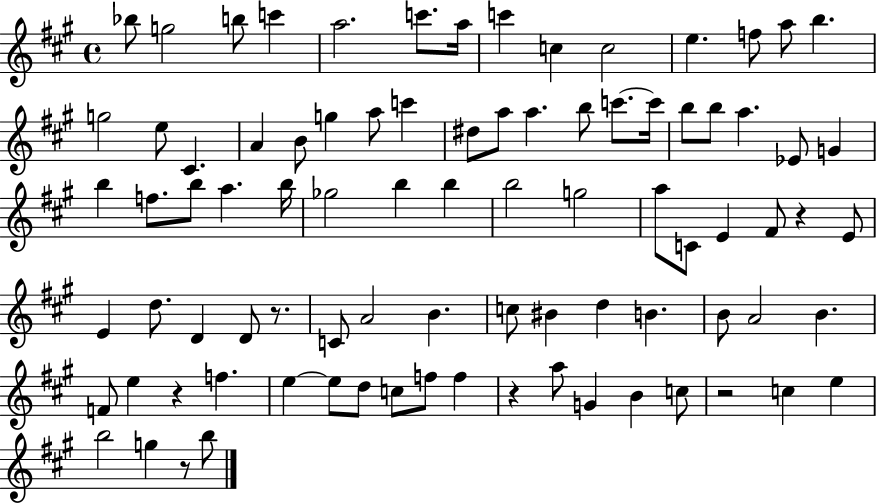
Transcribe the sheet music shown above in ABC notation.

X:1
T:
M:C
L:1/8
K:A
_b =g4 =b =c'2 | a6 =c'3/2 a/2 | =c'2 =c2 =c4 | e3 =f a b3 |
=g4 e C3 | A2 B =g2 a =c'2 | ^d a a3 b =c'3/2- =c'/2 | b b a3 _E =G2 |
b2 =f3/2 b a3 b/2 | _g4 b2 b2 | b4 =g4 | a =C E2 F z2 E |
E2 d3/2 D2 D z3/2 | =C A4 B3 | =c ^B2 d2 =B3 | B A4 B3 |
=F e2 z2 =f3 | e2- e d =c =f =f2 | z2 a =G2 B2 =c | z4 =c2 e2 |
b4 =g2 z b |]